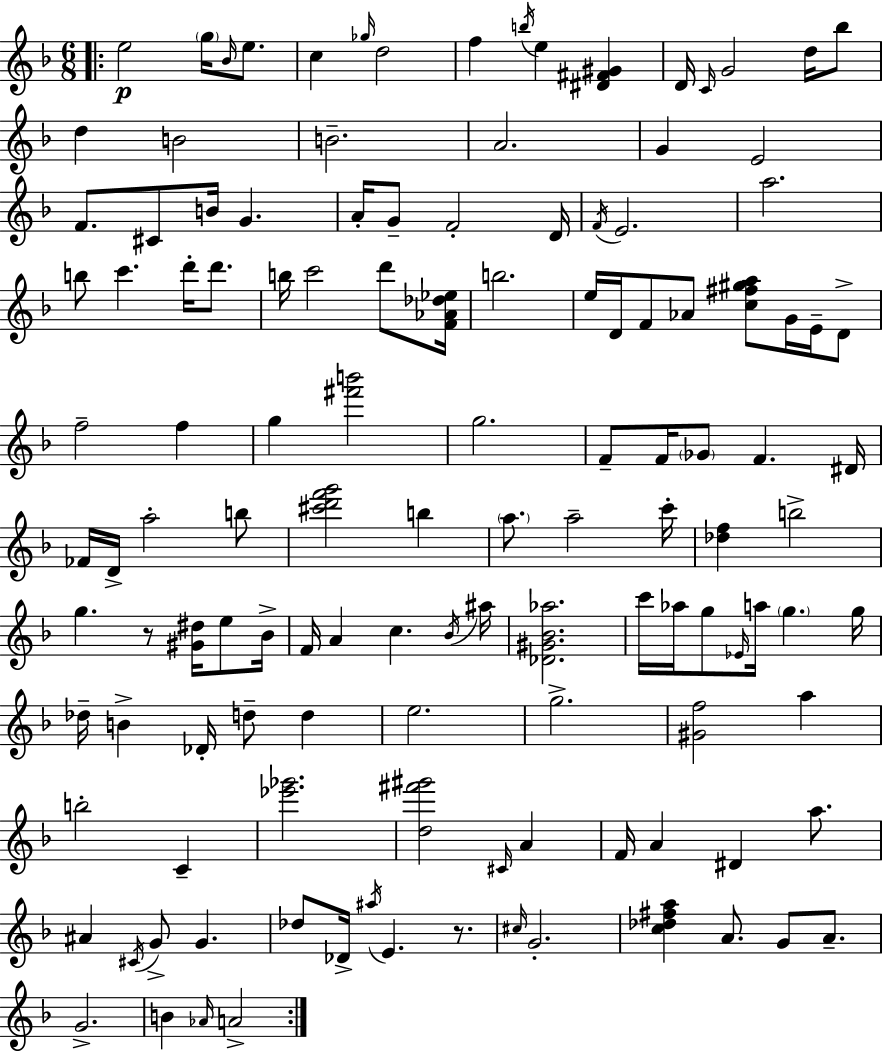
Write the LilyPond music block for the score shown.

{
  \clef treble
  \numericTimeSignature
  \time 6/8
  \key f \major
  \repeat volta 2 { \bar ".|:" e''2\p \parenthesize g''16 \grace { bes'16 } e''8. | c''4 \grace { ges''16 } d''2 | f''4 \acciaccatura { b''16 } e''4 <dis' fis' gis'>4 | d'16 \grace { c'16 } g'2 d''16 bes''8 | \break d''4 b'2 | b'2.-- | a'2. | g'4 e'2 | \break f'8. cis'8 b'16 g'4. | a'16-. g'8-- f'2-. d'16 | \acciaccatura { f'16 } e'2. | a''2. | \break b''8 c'''4. d'''16-. d'''8. | b''16 c'''2 d'''8 <f' aes' des'' ees''>16 | b''2. | e''16 d'16 f'8 aes'8 <c'' fis'' gis'' a''>8 g'16 e'16-- d'8-> | \break f''2-- f''4 | g''4 <fis''' b'''>2 | g''2. | f'8-- f'16 \parenthesize ges'8 f'4. dis'16 | \break fes'16 d'16-> a''2-. b''8 | <cis''' d''' f''' g'''>2 b''4 | \parenthesize a''8. a''2-- c'''16-. | <des'' f''>4 b''2-> | \break g''4. r8 <gis' dis''>16 e''8 bes'16-> | f'16 a'4 c''4. \acciaccatura { bes'16 } ais''16 | <des' gis' bes' aes''>2. | c'''16 aes''16 g''8 \grace { ees'16 } a''16 \parenthesize g''4. g''16 | \break des''16-- b'4-> des'16-. d''8-- d''4 | e''2. | g''2.-> | <gis' f''>2 a''4 | \break b''2-. c'4-- | <ees''' ges'''>2. | <d'' fis''' gis'''>2 \grace { cis'16 } a'4 | f'16 a'4 dis'4 a''8. | \break ais'4 \acciaccatura { cis'16 } g'8-> g'4. | des''8 des'16-> \acciaccatura { ais''16 } e'4. r8. | \grace { cis''16 } g'2.-. | <c'' des'' fis'' a''>4 a'8. g'8 a'8.-- | \break g'2.-> | b'4 \grace { aes'16 } a'2-> | }
}